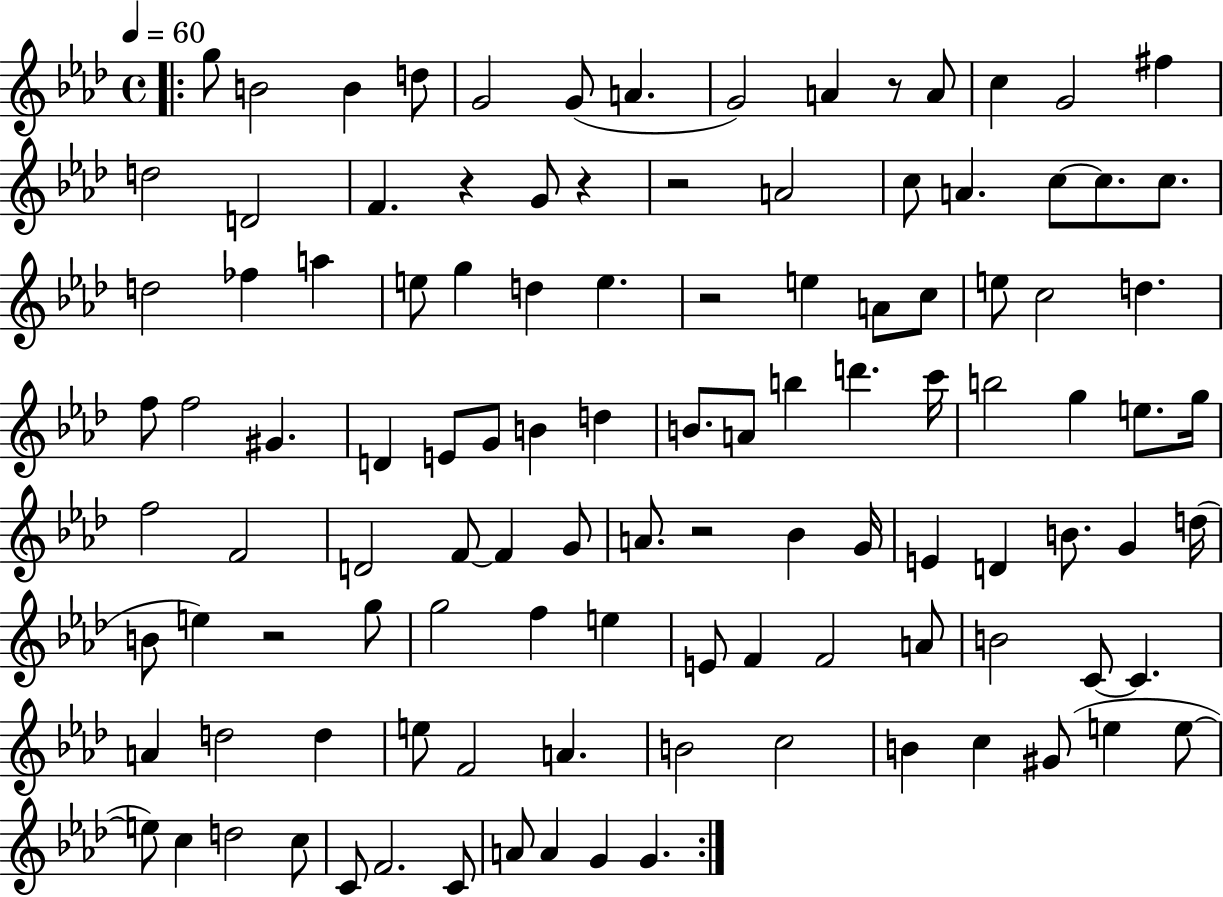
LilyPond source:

{
  \clef treble
  \time 4/4
  \defaultTimeSignature
  \key aes \major
  \tempo 4 = 60
  \repeat volta 2 { \bar ".|:" g''8 b'2 b'4 d''8 | g'2 g'8( a'4. | g'2) a'4 r8 a'8 | c''4 g'2 fis''4 | \break d''2 d'2 | f'4. r4 g'8 r4 | r2 a'2 | c''8 a'4. c''8~ c''8. c''8. | \break d''2 fes''4 a''4 | e''8 g''4 d''4 e''4. | r2 e''4 a'8 c''8 | e''8 c''2 d''4. | \break f''8 f''2 gis'4. | d'4 e'8 g'8 b'4 d''4 | b'8. a'8 b''4 d'''4. c'''16 | b''2 g''4 e''8. g''16 | \break f''2 f'2 | d'2 f'8~ f'4 g'8 | a'8. r2 bes'4 g'16 | e'4 d'4 b'8. g'4 d''16( | \break b'8 e''4) r2 g''8 | g''2 f''4 e''4 | e'8 f'4 f'2 a'8 | b'2 c'8~ c'4. | \break a'4 d''2 d''4 | e''8 f'2 a'4. | b'2 c''2 | b'4 c''4 gis'8( e''4 e''8~ | \break e''8) c''4 d''2 c''8 | c'8 f'2. c'8 | a'8 a'4 g'4 g'4. | }
}